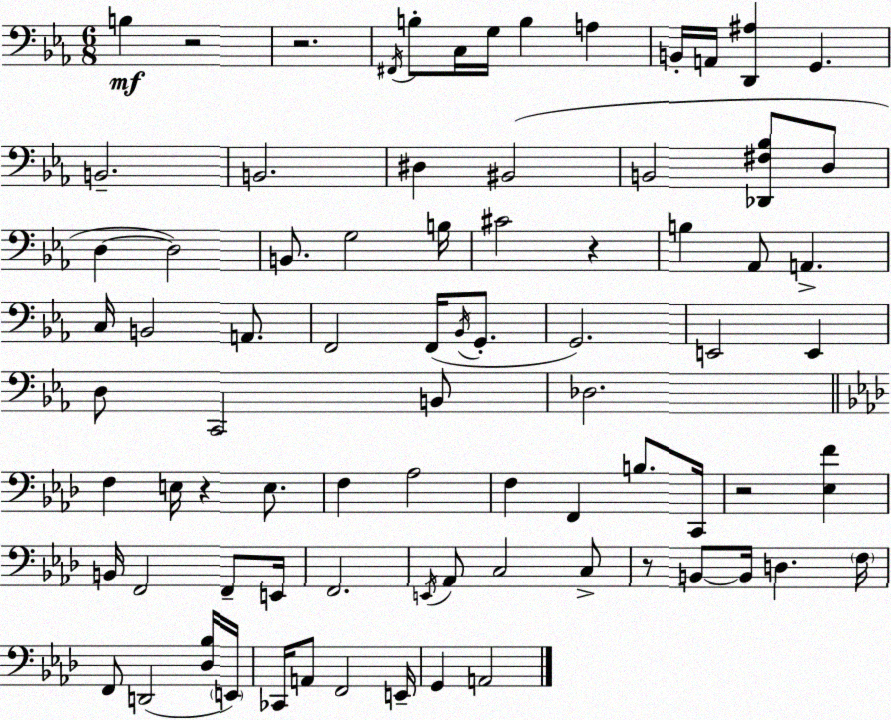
X:1
T:
M:6/8
L:1/8
K:Cm clef=bass
!mf!=B,2 z4 | z6 | {/^F,,/2} .=B, C,/2 G,/2 =B,2 =A,2 | .=B,,/2 =A,,/2 [D,,^A,]2 G,,3 |
!tenuto!=B,,6 | =B,,6 | ^D,2 (^B,,4 | =B,,4 [_D,,^F,_B,] =D, |
D,2- D,4) | =B,,3/2 G,4 =B,/2 | ^C4 z2 | =B,2 A,, !accent!=A,,3 |
C,/2 =B,,4 =A,,3/2 | F,,4 (F,,/2 {/B,,/2} .G,,3/2 | G,,6) | =E,,4 =E,,2 |
D, C,,4 =B,, | _D,6 ||
K:Fm clef=bass
F,2 =E,/2 z2 =E,3/2 | F,2 A,4 | F,2 F,,2 =B,3/2 C,,/2 | z4 [E,F]2 |
=B,,/2 F,,4 !tenuto!F,, =E,,/2 | F,,6 | {/=E,,/2} A,, C,4 !accent!C, | z =B,,- =B,,/2 =D,3 F,/2 |
F,, (=D,,4 [_D,B,]/2 =E,,/2) | _C,,/2 =A,, F,,4 !tenuto!=E,,/2 | G,,2 =A,,4 |]